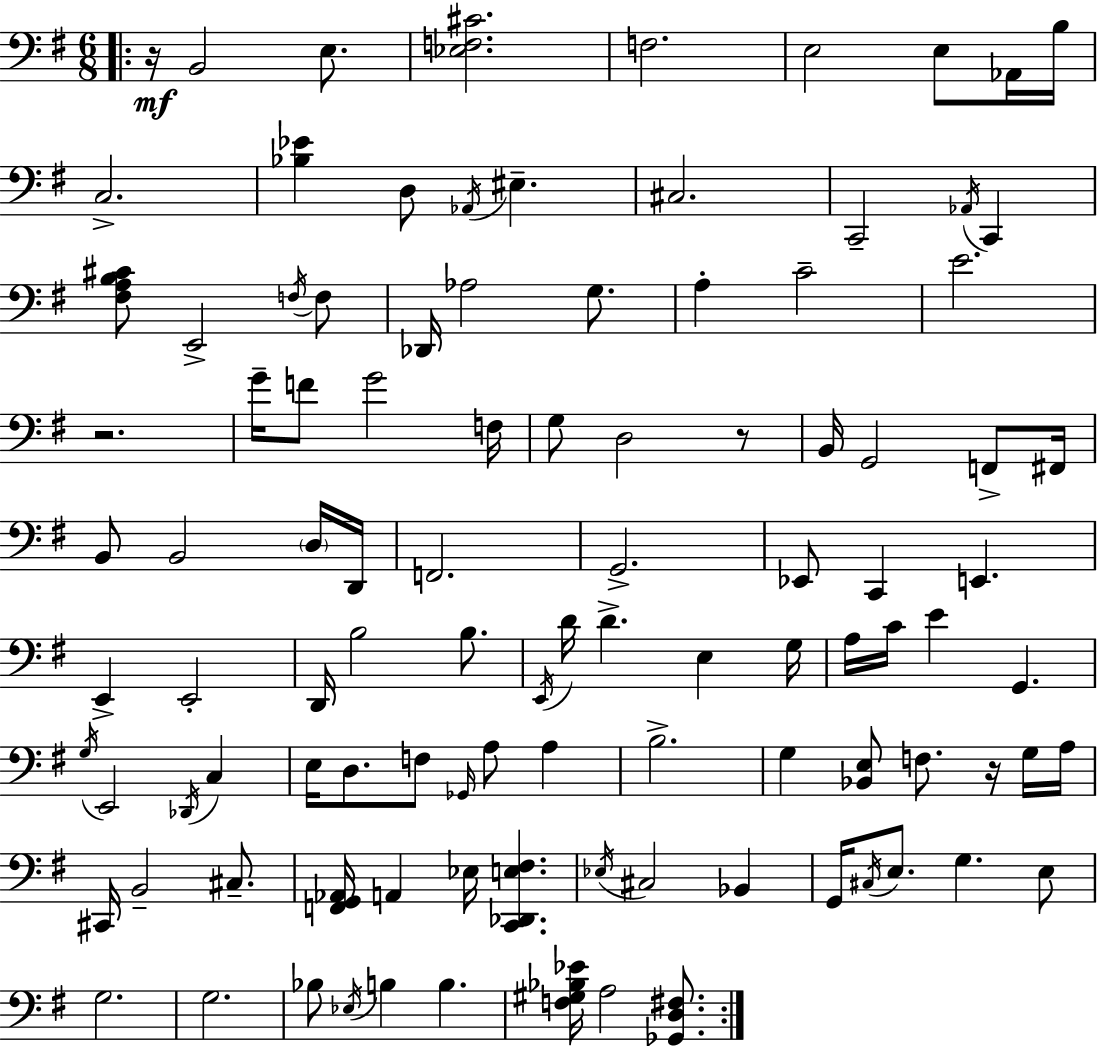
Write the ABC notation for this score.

X:1
T:
M:6/8
L:1/8
K:G clef=bass
|: !mf!z/2 B,,4 E,3/2 | [_E,=F,^C]6 | =F,6 | E,4 E, _A,,/2 B,/2 |
!accent!C,6 | [_B,_E]2 D, {/_A,,/2} !tenuto!^E,3 | ^C,6 | !tenuto!C,,4 {/_A,,/2} C,,2 |
[F,A,B,^C] !accent!E,,4 {/=F,/2} =F, | _D,,/2 _A,4 G,3/2 | .A,2 !tenuto!C4 | E6 |
z6 | !tenuto!G/2 =F G4 =F,/2 | G, D,4 z | B,,/2 G,,4 !accent!=F,, ^F,,/2 |
B,, B,,4 D,/2 D,,/2 | =F,,6 | !accent!G,,6 | _E,, C,,2 =E,,3 |
!accent!E,,2 .E,,4 | D,,/2 B,4 B,3/2 | {/E,,/2} D/2 !accent!D3 E,2 G,/2 | A,/2 C/2 E2 G,,3 |
{/G,/2} E,,4 {/_D,,/2} C,2 | E,/2 D,3/2 =F, {_G,,/2} A, A,2 | !accent!B,6 | G,2 [_B,,E,] =F,3/2 z/2 G,/2 A,/2 |
^C,,/2 !tenuto!B,,4 !tenuto!^C,3/2 | [=F,,G,,_A,,]/2 =A,,2 _E,/2 [C,,_D,,=E,^F,]3 | {/_E,/2} ^C,4 _B,,2 | G,,/2 {/^C,/2} E,3/2 G,3 E, |
G,6 | G,6 | _B, {/_E,/2} =B,2 =B,3 | [=F,^G,_B,_E]/2 A,4 [_G,,D,^F,]3/2 :|